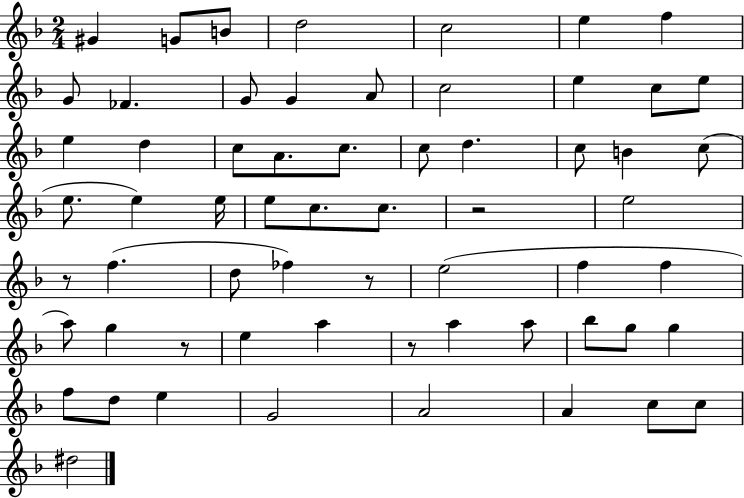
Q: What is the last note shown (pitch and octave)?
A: D#5